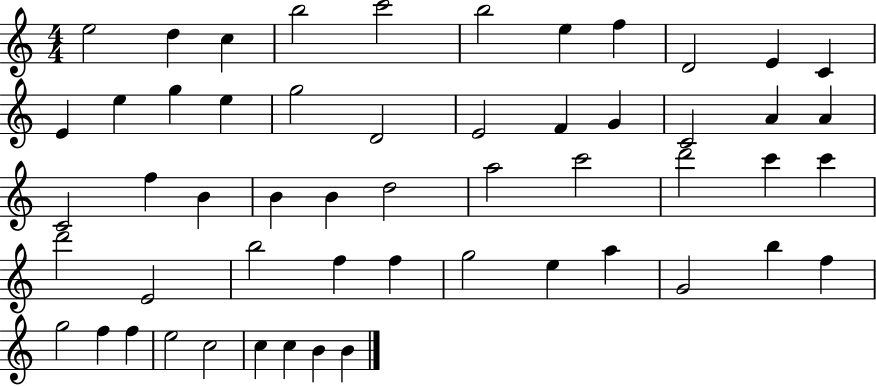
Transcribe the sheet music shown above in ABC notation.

X:1
T:
M:4/4
L:1/8
K:C
e4 d2 c2 | b4 c'4 | b4 e2 f2 | D4 E2 C2 |
E2 e2 g2 e2 | g4 D4 | E4 F2 G2 | C4 A2 A2 |
C4 f2 B2 | B2 B2 d4 | a4 c'4 | d'4 c'2 c'2 |
d'4 E4 | b4 f2 f2 | g4 e2 a2 | G4 b2 f2 |
g4 f2 f2 | e4 c4 | c2 c2 B2 B2 |]